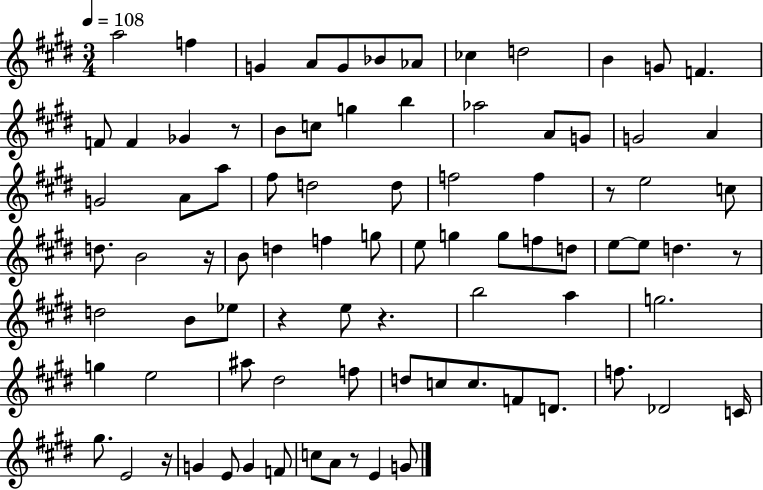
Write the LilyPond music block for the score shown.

{
  \clef treble
  \numericTimeSignature
  \time 3/4
  \key e \major
  \tempo 4 = 108
  a''2 f''4 | g'4 a'8 g'8 bes'8 aes'8 | ces''4 d''2 | b'4 g'8 f'4. | \break f'8 f'4 ges'4 r8 | b'8 c''8 g''4 b''4 | aes''2 a'8 g'8 | g'2 a'4 | \break g'2 a'8 a''8 | fis''8 d''2 d''8 | f''2 f''4 | r8 e''2 c''8 | \break d''8. b'2 r16 | b'8 d''4 f''4 g''8 | e''8 g''4 g''8 f''8 d''8 | e''8~ e''8 d''4. r8 | \break d''2 b'8 ees''8 | r4 e''8 r4. | b''2 a''4 | g''2. | \break g''4 e''2 | ais''8 dis''2 f''8 | d''8 c''8 c''8. f'8 d'8. | f''8. des'2 c'16 | \break gis''8. e'2 r16 | g'4 e'8 g'4 f'8 | c''8 a'8 r8 e'4 g'8 | \bar "|."
}